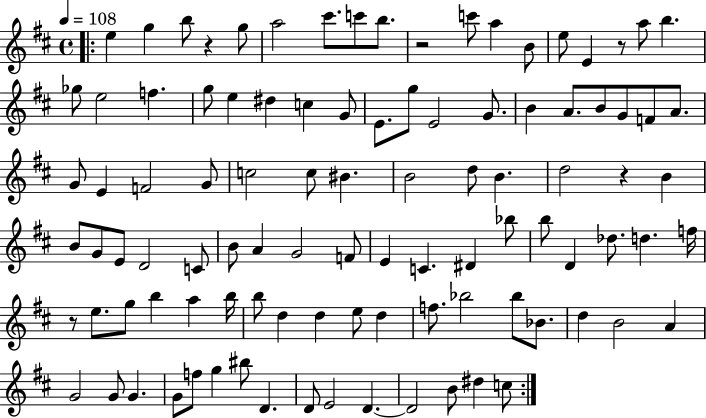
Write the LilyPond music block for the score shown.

{
  \clef treble
  \time 4/4
  \defaultTimeSignature
  \key d \major
  \tempo 4 = 108
  \repeat volta 2 { \bar ".|:" e''4 g''4 b''8 r4 g''8 | a''2 cis'''8. c'''8 b''8. | r2 c'''8 a''4 b'8 | e''8 e'4 r8 a''8 b''4. | \break ges''8 e''2 f''4. | g''8 e''4 dis''4 c''4 g'8 | e'8. g''8 e'2 g'8. | b'4 a'8. b'8 g'8 f'8 a'8. | \break g'8 e'4 f'2 g'8 | c''2 c''8 bis'4. | b'2 d''8 b'4. | d''2 r4 b'4 | \break b'8 g'8 e'8 d'2 c'8 | b'8 a'4 g'2 f'8 | e'4 c'4. dis'4 bes''8 | b''8 d'4 des''8. d''4. f''16 | \break r8 e''8. g''8 b''4 a''4 b''16 | b''8 d''4 d''4 e''8 d''4 | f''8. bes''2 bes''8 bes'8. | d''4 b'2 a'4 | \break g'2 g'8 g'4. | g'8 f''8 g''4 bis''8 d'4. | d'8 e'2 d'4.~ | d'2 b'8 dis''4 c''8 | \break }
}